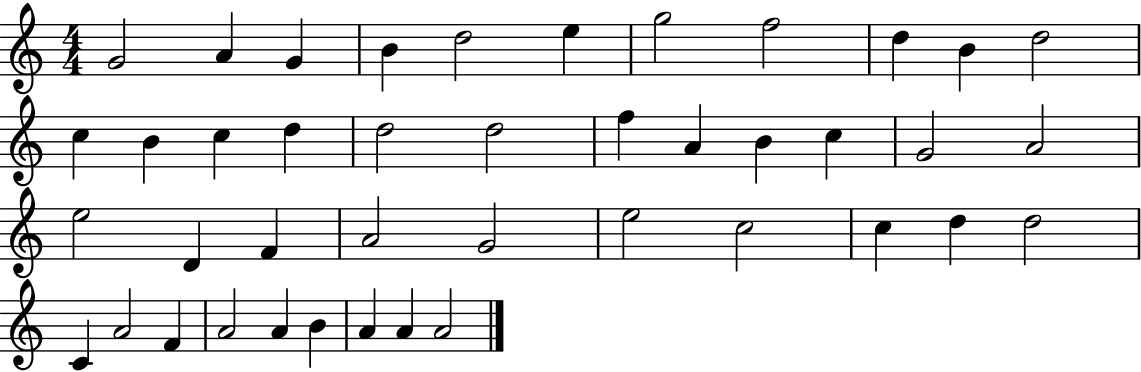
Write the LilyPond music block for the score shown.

{
  \clef treble
  \numericTimeSignature
  \time 4/4
  \key c \major
  g'2 a'4 g'4 | b'4 d''2 e''4 | g''2 f''2 | d''4 b'4 d''2 | \break c''4 b'4 c''4 d''4 | d''2 d''2 | f''4 a'4 b'4 c''4 | g'2 a'2 | \break e''2 d'4 f'4 | a'2 g'2 | e''2 c''2 | c''4 d''4 d''2 | \break c'4 a'2 f'4 | a'2 a'4 b'4 | a'4 a'4 a'2 | \bar "|."
}